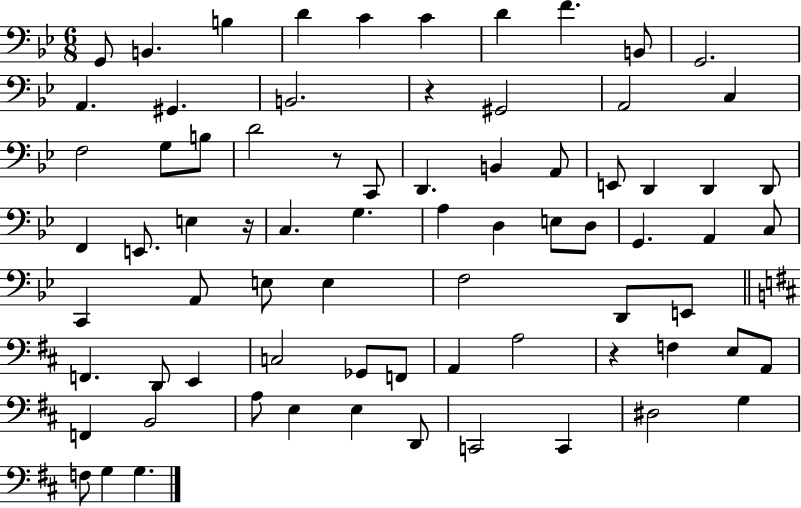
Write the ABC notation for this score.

X:1
T:
M:6/8
L:1/8
K:Bb clef=bass
G,, =B,,3 =B,2 | D2 C2 C2 | D2 F3 =B,, | G,,6 |
A,,3 ^G,,3 | =B,,6 | z2 ^G,,4 | A,,4 C,2 |
F,4 G, =B, | D4 z C,, | D,,3 =B,,2 A,, | =E,, D,,2 D,,2 D,, |
F,,2 =E,,3/2 =E,2 z/2 | C,3 G,3 | A,2 D,2 =E, D, | G,,3 A,,2 C, |
C,,2 A,, =E, =E,2 | F,4 D,, =E,, ||
K:D clef=bass
=F,,3 D,, E,,2 | =C,4 _G,, =F,, | A,,2 A,4 | z2 =F,2 E, A,, |
=F,,2 B,,4 | A, E,2 E,2 D,, | =C,,4 =C,,2 | ^D,4 G,2 |
=F, G,2 G,3 |]